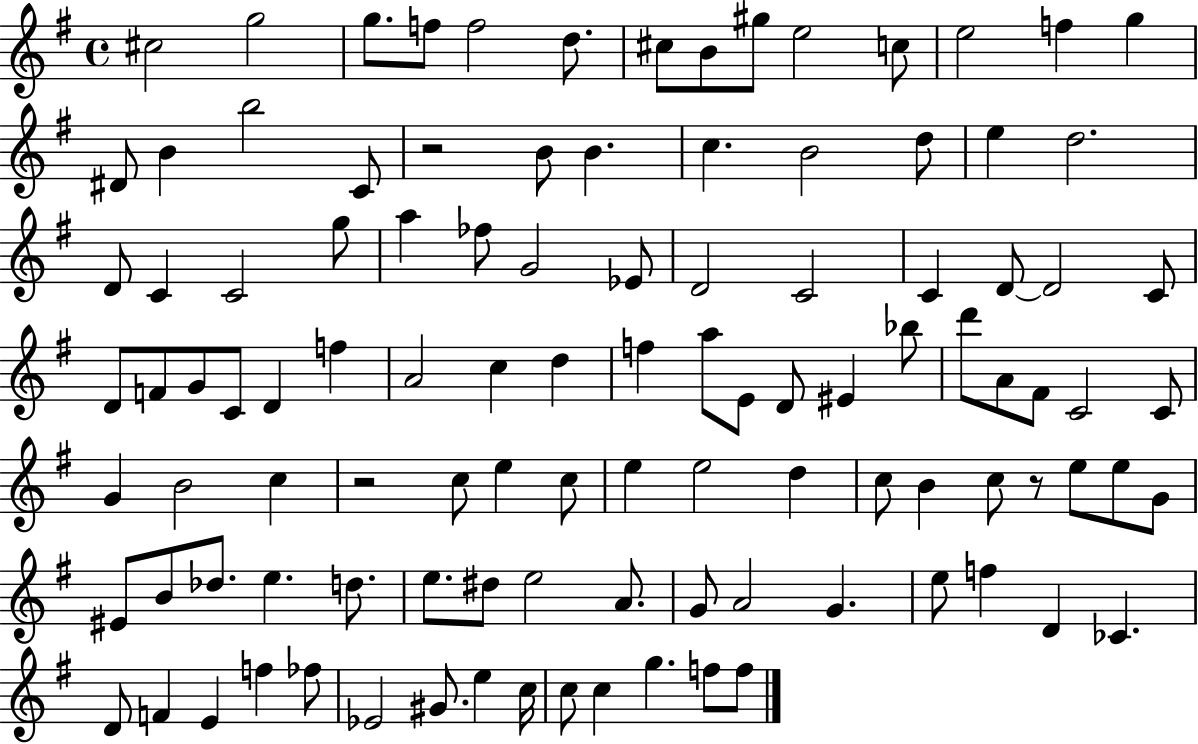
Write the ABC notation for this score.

X:1
T:
M:C
L:1/8
K:G
^c4 g4 | g3/2 =f =f4 d3/2 | ^c B ^g e4 =c | e4 =f2 g2 |
^D B2 b4 C | z4 B B3 | c3 B4 d | e2 d6 |
D C2 C4 g | a2 _f G4 _E | D4 C4 | C2 D- D4 C |
D =F G C D2 =f2 | A4 c2 d2 | =f2 a E D ^E2 _b | d' A F C4 C |
G2 B4 c2 | z4 c e2 c | e2 e4 d2 | c B2 c z e e G |
^E B _d3/2 =e3 =d3/2 | e3/2 ^d e4 A3/2 | G A4 G3 | e =f2 D2 _C3 |
D =F2 E2 =f2 _f | _E4 ^G3/2 =e2 c/2 | c c2 g3 =f =f |]